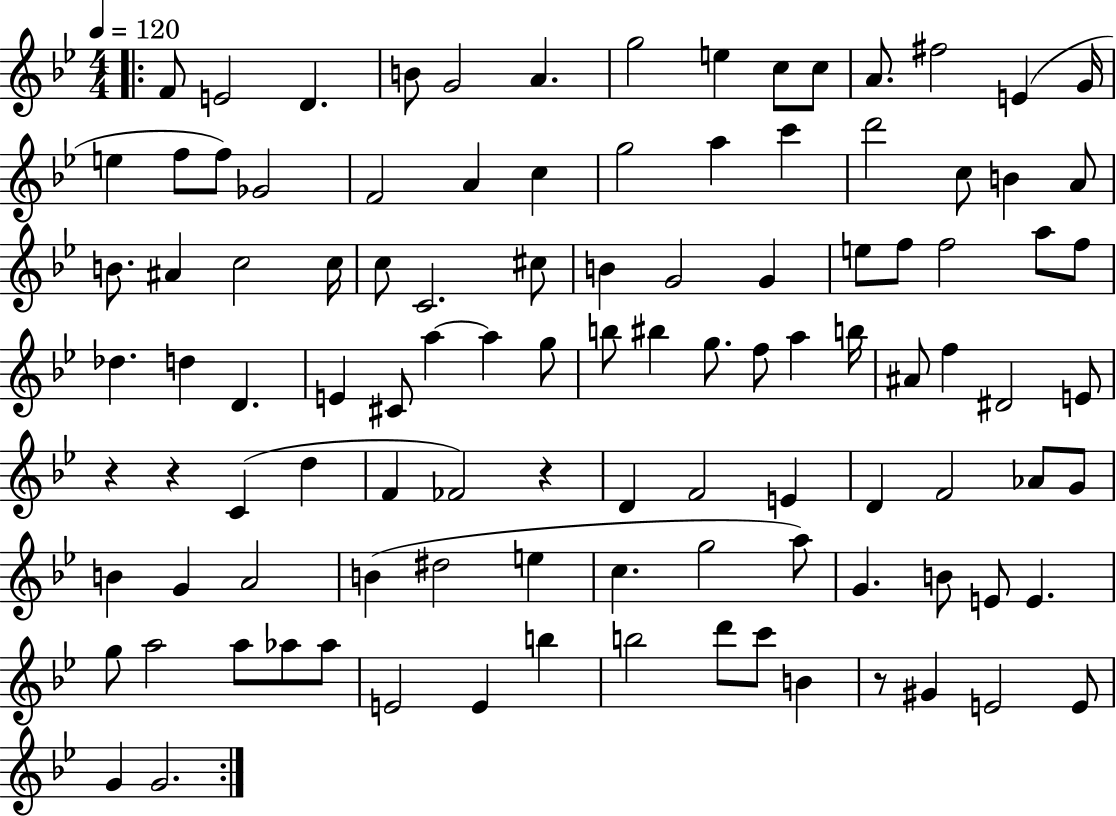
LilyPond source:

{
  \clef treble
  \numericTimeSignature
  \time 4/4
  \key bes \major
  \tempo 4 = 120
  \repeat volta 2 { \bar ".|:" f'8 e'2 d'4. | b'8 g'2 a'4. | g''2 e''4 c''8 c''8 | a'8. fis''2 e'4( g'16 | \break e''4 f''8 f''8) ges'2 | f'2 a'4 c''4 | g''2 a''4 c'''4 | d'''2 c''8 b'4 a'8 | \break b'8. ais'4 c''2 c''16 | c''8 c'2. cis''8 | b'4 g'2 g'4 | e''8 f''8 f''2 a''8 f''8 | \break des''4. d''4 d'4. | e'4 cis'8 a''4~ a''4 g''8 | b''8 bis''4 g''8. f''8 a''4 b''16 | ais'8 f''4 dis'2 e'8 | \break r4 r4 c'4( d''4 | f'4 fes'2) r4 | d'4 f'2 e'4 | d'4 f'2 aes'8 g'8 | \break b'4 g'4 a'2 | b'4( dis''2 e''4 | c''4. g''2 a''8) | g'4. b'8 e'8 e'4. | \break g''8 a''2 a''8 aes''8 aes''8 | e'2 e'4 b''4 | b''2 d'''8 c'''8 b'4 | r8 gis'4 e'2 e'8 | \break g'4 g'2. | }
}